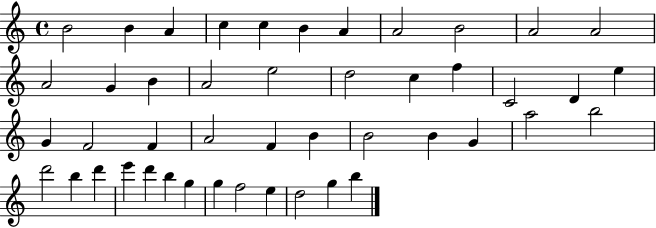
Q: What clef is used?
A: treble